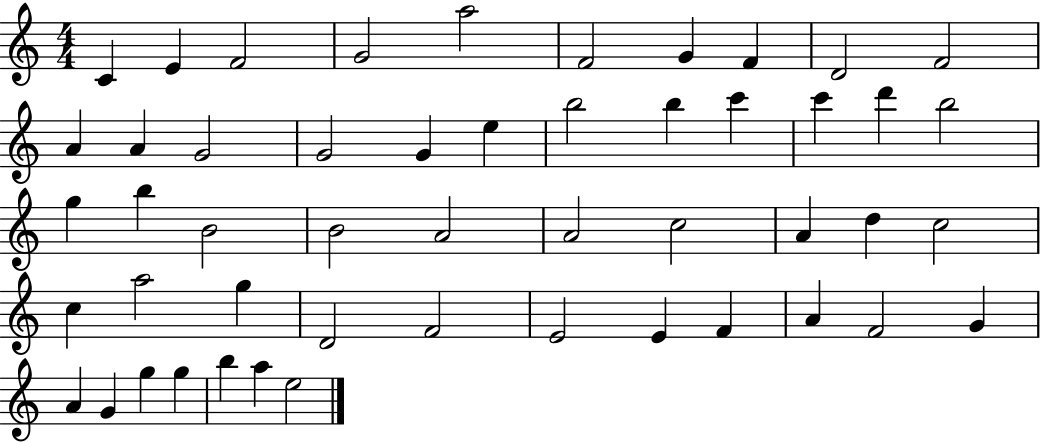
C4/q E4/q F4/h G4/h A5/h F4/h G4/q F4/q D4/h F4/h A4/q A4/q G4/h G4/h G4/q E5/q B5/h B5/q C6/q C6/q D6/q B5/h G5/q B5/q B4/h B4/h A4/h A4/h C5/h A4/q D5/q C5/h C5/q A5/h G5/q D4/h F4/h E4/h E4/q F4/q A4/q F4/h G4/q A4/q G4/q G5/q G5/q B5/q A5/q E5/h